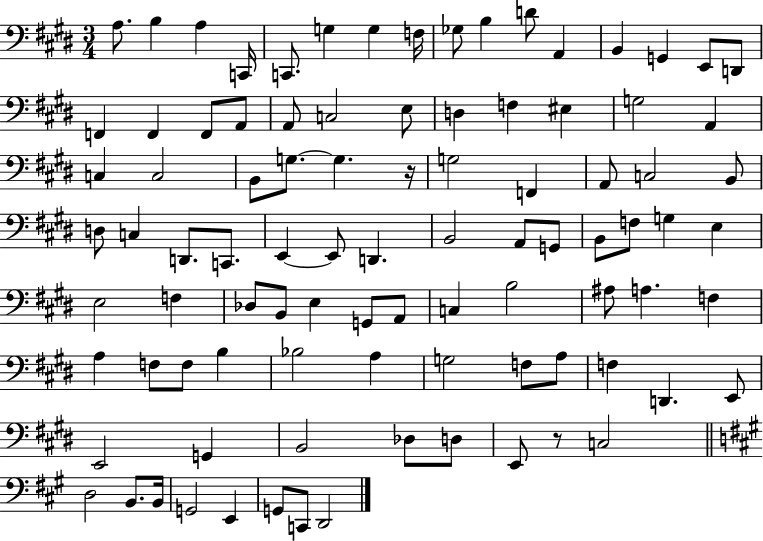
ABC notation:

X:1
T:
M:3/4
L:1/8
K:E clef=bass
A,3/2 B,2 A,2 =C,,/2 | =C,,3/2 =G,2 =G,2 =F,/2 | _G, B,2 =D A,,2 | B,,2 =G,,2 E,, =D,, |
=F,,2 =F,,2 =F,, A,, | A,, =C,4 E, | =D,2 =F,2 ^E,2 | =G,4 A,,2 |
=C,2 =C,4 | B,, =G,3/2- =G,3 z/2 | =G,4 =F,,2 | A,, =C,4 B,, |
=D, =C,2 =D,,3/2 =C,,3/2 | E,,2- E,, =D,,3 | B,,4 A,, =G,, | B,, =F, =G,2 E,2 |
E,4 =F,2 | _D, B,, E,2 =G,, A,, | =C,2 B,4 | ^A, =A,3 =F,2 |
A,2 =F, =F, B,2 | _B,4 A,2 | =G,4 =F, A, | =F,2 =D,,3 E,, |
E,,4 =G,,2 | B,,4 _D, =D, | E,, z =C,4 ||
K:A clef=bass
D,4 B,,3/2 B,,/2 | =G,,4 E,,2 | =G,, =C,, D,,4 |]